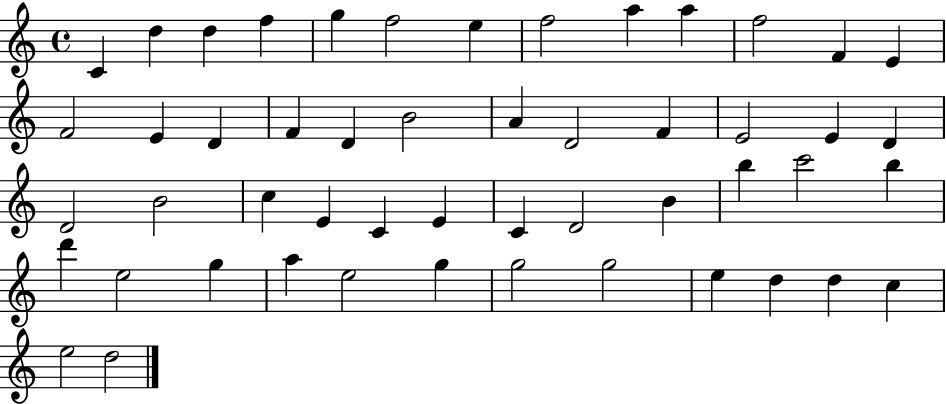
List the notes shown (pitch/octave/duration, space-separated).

C4/q D5/q D5/q F5/q G5/q F5/h E5/q F5/h A5/q A5/q F5/h F4/q E4/q F4/h E4/q D4/q F4/q D4/q B4/h A4/q D4/h F4/q E4/h E4/q D4/q D4/h B4/h C5/q E4/q C4/q E4/q C4/q D4/h B4/q B5/q C6/h B5/q D6/q E5/h G5/q A5/q E5/h G5/q G5/h G5/h E5/q D5/q D5/q C5/q E5/h D5/h